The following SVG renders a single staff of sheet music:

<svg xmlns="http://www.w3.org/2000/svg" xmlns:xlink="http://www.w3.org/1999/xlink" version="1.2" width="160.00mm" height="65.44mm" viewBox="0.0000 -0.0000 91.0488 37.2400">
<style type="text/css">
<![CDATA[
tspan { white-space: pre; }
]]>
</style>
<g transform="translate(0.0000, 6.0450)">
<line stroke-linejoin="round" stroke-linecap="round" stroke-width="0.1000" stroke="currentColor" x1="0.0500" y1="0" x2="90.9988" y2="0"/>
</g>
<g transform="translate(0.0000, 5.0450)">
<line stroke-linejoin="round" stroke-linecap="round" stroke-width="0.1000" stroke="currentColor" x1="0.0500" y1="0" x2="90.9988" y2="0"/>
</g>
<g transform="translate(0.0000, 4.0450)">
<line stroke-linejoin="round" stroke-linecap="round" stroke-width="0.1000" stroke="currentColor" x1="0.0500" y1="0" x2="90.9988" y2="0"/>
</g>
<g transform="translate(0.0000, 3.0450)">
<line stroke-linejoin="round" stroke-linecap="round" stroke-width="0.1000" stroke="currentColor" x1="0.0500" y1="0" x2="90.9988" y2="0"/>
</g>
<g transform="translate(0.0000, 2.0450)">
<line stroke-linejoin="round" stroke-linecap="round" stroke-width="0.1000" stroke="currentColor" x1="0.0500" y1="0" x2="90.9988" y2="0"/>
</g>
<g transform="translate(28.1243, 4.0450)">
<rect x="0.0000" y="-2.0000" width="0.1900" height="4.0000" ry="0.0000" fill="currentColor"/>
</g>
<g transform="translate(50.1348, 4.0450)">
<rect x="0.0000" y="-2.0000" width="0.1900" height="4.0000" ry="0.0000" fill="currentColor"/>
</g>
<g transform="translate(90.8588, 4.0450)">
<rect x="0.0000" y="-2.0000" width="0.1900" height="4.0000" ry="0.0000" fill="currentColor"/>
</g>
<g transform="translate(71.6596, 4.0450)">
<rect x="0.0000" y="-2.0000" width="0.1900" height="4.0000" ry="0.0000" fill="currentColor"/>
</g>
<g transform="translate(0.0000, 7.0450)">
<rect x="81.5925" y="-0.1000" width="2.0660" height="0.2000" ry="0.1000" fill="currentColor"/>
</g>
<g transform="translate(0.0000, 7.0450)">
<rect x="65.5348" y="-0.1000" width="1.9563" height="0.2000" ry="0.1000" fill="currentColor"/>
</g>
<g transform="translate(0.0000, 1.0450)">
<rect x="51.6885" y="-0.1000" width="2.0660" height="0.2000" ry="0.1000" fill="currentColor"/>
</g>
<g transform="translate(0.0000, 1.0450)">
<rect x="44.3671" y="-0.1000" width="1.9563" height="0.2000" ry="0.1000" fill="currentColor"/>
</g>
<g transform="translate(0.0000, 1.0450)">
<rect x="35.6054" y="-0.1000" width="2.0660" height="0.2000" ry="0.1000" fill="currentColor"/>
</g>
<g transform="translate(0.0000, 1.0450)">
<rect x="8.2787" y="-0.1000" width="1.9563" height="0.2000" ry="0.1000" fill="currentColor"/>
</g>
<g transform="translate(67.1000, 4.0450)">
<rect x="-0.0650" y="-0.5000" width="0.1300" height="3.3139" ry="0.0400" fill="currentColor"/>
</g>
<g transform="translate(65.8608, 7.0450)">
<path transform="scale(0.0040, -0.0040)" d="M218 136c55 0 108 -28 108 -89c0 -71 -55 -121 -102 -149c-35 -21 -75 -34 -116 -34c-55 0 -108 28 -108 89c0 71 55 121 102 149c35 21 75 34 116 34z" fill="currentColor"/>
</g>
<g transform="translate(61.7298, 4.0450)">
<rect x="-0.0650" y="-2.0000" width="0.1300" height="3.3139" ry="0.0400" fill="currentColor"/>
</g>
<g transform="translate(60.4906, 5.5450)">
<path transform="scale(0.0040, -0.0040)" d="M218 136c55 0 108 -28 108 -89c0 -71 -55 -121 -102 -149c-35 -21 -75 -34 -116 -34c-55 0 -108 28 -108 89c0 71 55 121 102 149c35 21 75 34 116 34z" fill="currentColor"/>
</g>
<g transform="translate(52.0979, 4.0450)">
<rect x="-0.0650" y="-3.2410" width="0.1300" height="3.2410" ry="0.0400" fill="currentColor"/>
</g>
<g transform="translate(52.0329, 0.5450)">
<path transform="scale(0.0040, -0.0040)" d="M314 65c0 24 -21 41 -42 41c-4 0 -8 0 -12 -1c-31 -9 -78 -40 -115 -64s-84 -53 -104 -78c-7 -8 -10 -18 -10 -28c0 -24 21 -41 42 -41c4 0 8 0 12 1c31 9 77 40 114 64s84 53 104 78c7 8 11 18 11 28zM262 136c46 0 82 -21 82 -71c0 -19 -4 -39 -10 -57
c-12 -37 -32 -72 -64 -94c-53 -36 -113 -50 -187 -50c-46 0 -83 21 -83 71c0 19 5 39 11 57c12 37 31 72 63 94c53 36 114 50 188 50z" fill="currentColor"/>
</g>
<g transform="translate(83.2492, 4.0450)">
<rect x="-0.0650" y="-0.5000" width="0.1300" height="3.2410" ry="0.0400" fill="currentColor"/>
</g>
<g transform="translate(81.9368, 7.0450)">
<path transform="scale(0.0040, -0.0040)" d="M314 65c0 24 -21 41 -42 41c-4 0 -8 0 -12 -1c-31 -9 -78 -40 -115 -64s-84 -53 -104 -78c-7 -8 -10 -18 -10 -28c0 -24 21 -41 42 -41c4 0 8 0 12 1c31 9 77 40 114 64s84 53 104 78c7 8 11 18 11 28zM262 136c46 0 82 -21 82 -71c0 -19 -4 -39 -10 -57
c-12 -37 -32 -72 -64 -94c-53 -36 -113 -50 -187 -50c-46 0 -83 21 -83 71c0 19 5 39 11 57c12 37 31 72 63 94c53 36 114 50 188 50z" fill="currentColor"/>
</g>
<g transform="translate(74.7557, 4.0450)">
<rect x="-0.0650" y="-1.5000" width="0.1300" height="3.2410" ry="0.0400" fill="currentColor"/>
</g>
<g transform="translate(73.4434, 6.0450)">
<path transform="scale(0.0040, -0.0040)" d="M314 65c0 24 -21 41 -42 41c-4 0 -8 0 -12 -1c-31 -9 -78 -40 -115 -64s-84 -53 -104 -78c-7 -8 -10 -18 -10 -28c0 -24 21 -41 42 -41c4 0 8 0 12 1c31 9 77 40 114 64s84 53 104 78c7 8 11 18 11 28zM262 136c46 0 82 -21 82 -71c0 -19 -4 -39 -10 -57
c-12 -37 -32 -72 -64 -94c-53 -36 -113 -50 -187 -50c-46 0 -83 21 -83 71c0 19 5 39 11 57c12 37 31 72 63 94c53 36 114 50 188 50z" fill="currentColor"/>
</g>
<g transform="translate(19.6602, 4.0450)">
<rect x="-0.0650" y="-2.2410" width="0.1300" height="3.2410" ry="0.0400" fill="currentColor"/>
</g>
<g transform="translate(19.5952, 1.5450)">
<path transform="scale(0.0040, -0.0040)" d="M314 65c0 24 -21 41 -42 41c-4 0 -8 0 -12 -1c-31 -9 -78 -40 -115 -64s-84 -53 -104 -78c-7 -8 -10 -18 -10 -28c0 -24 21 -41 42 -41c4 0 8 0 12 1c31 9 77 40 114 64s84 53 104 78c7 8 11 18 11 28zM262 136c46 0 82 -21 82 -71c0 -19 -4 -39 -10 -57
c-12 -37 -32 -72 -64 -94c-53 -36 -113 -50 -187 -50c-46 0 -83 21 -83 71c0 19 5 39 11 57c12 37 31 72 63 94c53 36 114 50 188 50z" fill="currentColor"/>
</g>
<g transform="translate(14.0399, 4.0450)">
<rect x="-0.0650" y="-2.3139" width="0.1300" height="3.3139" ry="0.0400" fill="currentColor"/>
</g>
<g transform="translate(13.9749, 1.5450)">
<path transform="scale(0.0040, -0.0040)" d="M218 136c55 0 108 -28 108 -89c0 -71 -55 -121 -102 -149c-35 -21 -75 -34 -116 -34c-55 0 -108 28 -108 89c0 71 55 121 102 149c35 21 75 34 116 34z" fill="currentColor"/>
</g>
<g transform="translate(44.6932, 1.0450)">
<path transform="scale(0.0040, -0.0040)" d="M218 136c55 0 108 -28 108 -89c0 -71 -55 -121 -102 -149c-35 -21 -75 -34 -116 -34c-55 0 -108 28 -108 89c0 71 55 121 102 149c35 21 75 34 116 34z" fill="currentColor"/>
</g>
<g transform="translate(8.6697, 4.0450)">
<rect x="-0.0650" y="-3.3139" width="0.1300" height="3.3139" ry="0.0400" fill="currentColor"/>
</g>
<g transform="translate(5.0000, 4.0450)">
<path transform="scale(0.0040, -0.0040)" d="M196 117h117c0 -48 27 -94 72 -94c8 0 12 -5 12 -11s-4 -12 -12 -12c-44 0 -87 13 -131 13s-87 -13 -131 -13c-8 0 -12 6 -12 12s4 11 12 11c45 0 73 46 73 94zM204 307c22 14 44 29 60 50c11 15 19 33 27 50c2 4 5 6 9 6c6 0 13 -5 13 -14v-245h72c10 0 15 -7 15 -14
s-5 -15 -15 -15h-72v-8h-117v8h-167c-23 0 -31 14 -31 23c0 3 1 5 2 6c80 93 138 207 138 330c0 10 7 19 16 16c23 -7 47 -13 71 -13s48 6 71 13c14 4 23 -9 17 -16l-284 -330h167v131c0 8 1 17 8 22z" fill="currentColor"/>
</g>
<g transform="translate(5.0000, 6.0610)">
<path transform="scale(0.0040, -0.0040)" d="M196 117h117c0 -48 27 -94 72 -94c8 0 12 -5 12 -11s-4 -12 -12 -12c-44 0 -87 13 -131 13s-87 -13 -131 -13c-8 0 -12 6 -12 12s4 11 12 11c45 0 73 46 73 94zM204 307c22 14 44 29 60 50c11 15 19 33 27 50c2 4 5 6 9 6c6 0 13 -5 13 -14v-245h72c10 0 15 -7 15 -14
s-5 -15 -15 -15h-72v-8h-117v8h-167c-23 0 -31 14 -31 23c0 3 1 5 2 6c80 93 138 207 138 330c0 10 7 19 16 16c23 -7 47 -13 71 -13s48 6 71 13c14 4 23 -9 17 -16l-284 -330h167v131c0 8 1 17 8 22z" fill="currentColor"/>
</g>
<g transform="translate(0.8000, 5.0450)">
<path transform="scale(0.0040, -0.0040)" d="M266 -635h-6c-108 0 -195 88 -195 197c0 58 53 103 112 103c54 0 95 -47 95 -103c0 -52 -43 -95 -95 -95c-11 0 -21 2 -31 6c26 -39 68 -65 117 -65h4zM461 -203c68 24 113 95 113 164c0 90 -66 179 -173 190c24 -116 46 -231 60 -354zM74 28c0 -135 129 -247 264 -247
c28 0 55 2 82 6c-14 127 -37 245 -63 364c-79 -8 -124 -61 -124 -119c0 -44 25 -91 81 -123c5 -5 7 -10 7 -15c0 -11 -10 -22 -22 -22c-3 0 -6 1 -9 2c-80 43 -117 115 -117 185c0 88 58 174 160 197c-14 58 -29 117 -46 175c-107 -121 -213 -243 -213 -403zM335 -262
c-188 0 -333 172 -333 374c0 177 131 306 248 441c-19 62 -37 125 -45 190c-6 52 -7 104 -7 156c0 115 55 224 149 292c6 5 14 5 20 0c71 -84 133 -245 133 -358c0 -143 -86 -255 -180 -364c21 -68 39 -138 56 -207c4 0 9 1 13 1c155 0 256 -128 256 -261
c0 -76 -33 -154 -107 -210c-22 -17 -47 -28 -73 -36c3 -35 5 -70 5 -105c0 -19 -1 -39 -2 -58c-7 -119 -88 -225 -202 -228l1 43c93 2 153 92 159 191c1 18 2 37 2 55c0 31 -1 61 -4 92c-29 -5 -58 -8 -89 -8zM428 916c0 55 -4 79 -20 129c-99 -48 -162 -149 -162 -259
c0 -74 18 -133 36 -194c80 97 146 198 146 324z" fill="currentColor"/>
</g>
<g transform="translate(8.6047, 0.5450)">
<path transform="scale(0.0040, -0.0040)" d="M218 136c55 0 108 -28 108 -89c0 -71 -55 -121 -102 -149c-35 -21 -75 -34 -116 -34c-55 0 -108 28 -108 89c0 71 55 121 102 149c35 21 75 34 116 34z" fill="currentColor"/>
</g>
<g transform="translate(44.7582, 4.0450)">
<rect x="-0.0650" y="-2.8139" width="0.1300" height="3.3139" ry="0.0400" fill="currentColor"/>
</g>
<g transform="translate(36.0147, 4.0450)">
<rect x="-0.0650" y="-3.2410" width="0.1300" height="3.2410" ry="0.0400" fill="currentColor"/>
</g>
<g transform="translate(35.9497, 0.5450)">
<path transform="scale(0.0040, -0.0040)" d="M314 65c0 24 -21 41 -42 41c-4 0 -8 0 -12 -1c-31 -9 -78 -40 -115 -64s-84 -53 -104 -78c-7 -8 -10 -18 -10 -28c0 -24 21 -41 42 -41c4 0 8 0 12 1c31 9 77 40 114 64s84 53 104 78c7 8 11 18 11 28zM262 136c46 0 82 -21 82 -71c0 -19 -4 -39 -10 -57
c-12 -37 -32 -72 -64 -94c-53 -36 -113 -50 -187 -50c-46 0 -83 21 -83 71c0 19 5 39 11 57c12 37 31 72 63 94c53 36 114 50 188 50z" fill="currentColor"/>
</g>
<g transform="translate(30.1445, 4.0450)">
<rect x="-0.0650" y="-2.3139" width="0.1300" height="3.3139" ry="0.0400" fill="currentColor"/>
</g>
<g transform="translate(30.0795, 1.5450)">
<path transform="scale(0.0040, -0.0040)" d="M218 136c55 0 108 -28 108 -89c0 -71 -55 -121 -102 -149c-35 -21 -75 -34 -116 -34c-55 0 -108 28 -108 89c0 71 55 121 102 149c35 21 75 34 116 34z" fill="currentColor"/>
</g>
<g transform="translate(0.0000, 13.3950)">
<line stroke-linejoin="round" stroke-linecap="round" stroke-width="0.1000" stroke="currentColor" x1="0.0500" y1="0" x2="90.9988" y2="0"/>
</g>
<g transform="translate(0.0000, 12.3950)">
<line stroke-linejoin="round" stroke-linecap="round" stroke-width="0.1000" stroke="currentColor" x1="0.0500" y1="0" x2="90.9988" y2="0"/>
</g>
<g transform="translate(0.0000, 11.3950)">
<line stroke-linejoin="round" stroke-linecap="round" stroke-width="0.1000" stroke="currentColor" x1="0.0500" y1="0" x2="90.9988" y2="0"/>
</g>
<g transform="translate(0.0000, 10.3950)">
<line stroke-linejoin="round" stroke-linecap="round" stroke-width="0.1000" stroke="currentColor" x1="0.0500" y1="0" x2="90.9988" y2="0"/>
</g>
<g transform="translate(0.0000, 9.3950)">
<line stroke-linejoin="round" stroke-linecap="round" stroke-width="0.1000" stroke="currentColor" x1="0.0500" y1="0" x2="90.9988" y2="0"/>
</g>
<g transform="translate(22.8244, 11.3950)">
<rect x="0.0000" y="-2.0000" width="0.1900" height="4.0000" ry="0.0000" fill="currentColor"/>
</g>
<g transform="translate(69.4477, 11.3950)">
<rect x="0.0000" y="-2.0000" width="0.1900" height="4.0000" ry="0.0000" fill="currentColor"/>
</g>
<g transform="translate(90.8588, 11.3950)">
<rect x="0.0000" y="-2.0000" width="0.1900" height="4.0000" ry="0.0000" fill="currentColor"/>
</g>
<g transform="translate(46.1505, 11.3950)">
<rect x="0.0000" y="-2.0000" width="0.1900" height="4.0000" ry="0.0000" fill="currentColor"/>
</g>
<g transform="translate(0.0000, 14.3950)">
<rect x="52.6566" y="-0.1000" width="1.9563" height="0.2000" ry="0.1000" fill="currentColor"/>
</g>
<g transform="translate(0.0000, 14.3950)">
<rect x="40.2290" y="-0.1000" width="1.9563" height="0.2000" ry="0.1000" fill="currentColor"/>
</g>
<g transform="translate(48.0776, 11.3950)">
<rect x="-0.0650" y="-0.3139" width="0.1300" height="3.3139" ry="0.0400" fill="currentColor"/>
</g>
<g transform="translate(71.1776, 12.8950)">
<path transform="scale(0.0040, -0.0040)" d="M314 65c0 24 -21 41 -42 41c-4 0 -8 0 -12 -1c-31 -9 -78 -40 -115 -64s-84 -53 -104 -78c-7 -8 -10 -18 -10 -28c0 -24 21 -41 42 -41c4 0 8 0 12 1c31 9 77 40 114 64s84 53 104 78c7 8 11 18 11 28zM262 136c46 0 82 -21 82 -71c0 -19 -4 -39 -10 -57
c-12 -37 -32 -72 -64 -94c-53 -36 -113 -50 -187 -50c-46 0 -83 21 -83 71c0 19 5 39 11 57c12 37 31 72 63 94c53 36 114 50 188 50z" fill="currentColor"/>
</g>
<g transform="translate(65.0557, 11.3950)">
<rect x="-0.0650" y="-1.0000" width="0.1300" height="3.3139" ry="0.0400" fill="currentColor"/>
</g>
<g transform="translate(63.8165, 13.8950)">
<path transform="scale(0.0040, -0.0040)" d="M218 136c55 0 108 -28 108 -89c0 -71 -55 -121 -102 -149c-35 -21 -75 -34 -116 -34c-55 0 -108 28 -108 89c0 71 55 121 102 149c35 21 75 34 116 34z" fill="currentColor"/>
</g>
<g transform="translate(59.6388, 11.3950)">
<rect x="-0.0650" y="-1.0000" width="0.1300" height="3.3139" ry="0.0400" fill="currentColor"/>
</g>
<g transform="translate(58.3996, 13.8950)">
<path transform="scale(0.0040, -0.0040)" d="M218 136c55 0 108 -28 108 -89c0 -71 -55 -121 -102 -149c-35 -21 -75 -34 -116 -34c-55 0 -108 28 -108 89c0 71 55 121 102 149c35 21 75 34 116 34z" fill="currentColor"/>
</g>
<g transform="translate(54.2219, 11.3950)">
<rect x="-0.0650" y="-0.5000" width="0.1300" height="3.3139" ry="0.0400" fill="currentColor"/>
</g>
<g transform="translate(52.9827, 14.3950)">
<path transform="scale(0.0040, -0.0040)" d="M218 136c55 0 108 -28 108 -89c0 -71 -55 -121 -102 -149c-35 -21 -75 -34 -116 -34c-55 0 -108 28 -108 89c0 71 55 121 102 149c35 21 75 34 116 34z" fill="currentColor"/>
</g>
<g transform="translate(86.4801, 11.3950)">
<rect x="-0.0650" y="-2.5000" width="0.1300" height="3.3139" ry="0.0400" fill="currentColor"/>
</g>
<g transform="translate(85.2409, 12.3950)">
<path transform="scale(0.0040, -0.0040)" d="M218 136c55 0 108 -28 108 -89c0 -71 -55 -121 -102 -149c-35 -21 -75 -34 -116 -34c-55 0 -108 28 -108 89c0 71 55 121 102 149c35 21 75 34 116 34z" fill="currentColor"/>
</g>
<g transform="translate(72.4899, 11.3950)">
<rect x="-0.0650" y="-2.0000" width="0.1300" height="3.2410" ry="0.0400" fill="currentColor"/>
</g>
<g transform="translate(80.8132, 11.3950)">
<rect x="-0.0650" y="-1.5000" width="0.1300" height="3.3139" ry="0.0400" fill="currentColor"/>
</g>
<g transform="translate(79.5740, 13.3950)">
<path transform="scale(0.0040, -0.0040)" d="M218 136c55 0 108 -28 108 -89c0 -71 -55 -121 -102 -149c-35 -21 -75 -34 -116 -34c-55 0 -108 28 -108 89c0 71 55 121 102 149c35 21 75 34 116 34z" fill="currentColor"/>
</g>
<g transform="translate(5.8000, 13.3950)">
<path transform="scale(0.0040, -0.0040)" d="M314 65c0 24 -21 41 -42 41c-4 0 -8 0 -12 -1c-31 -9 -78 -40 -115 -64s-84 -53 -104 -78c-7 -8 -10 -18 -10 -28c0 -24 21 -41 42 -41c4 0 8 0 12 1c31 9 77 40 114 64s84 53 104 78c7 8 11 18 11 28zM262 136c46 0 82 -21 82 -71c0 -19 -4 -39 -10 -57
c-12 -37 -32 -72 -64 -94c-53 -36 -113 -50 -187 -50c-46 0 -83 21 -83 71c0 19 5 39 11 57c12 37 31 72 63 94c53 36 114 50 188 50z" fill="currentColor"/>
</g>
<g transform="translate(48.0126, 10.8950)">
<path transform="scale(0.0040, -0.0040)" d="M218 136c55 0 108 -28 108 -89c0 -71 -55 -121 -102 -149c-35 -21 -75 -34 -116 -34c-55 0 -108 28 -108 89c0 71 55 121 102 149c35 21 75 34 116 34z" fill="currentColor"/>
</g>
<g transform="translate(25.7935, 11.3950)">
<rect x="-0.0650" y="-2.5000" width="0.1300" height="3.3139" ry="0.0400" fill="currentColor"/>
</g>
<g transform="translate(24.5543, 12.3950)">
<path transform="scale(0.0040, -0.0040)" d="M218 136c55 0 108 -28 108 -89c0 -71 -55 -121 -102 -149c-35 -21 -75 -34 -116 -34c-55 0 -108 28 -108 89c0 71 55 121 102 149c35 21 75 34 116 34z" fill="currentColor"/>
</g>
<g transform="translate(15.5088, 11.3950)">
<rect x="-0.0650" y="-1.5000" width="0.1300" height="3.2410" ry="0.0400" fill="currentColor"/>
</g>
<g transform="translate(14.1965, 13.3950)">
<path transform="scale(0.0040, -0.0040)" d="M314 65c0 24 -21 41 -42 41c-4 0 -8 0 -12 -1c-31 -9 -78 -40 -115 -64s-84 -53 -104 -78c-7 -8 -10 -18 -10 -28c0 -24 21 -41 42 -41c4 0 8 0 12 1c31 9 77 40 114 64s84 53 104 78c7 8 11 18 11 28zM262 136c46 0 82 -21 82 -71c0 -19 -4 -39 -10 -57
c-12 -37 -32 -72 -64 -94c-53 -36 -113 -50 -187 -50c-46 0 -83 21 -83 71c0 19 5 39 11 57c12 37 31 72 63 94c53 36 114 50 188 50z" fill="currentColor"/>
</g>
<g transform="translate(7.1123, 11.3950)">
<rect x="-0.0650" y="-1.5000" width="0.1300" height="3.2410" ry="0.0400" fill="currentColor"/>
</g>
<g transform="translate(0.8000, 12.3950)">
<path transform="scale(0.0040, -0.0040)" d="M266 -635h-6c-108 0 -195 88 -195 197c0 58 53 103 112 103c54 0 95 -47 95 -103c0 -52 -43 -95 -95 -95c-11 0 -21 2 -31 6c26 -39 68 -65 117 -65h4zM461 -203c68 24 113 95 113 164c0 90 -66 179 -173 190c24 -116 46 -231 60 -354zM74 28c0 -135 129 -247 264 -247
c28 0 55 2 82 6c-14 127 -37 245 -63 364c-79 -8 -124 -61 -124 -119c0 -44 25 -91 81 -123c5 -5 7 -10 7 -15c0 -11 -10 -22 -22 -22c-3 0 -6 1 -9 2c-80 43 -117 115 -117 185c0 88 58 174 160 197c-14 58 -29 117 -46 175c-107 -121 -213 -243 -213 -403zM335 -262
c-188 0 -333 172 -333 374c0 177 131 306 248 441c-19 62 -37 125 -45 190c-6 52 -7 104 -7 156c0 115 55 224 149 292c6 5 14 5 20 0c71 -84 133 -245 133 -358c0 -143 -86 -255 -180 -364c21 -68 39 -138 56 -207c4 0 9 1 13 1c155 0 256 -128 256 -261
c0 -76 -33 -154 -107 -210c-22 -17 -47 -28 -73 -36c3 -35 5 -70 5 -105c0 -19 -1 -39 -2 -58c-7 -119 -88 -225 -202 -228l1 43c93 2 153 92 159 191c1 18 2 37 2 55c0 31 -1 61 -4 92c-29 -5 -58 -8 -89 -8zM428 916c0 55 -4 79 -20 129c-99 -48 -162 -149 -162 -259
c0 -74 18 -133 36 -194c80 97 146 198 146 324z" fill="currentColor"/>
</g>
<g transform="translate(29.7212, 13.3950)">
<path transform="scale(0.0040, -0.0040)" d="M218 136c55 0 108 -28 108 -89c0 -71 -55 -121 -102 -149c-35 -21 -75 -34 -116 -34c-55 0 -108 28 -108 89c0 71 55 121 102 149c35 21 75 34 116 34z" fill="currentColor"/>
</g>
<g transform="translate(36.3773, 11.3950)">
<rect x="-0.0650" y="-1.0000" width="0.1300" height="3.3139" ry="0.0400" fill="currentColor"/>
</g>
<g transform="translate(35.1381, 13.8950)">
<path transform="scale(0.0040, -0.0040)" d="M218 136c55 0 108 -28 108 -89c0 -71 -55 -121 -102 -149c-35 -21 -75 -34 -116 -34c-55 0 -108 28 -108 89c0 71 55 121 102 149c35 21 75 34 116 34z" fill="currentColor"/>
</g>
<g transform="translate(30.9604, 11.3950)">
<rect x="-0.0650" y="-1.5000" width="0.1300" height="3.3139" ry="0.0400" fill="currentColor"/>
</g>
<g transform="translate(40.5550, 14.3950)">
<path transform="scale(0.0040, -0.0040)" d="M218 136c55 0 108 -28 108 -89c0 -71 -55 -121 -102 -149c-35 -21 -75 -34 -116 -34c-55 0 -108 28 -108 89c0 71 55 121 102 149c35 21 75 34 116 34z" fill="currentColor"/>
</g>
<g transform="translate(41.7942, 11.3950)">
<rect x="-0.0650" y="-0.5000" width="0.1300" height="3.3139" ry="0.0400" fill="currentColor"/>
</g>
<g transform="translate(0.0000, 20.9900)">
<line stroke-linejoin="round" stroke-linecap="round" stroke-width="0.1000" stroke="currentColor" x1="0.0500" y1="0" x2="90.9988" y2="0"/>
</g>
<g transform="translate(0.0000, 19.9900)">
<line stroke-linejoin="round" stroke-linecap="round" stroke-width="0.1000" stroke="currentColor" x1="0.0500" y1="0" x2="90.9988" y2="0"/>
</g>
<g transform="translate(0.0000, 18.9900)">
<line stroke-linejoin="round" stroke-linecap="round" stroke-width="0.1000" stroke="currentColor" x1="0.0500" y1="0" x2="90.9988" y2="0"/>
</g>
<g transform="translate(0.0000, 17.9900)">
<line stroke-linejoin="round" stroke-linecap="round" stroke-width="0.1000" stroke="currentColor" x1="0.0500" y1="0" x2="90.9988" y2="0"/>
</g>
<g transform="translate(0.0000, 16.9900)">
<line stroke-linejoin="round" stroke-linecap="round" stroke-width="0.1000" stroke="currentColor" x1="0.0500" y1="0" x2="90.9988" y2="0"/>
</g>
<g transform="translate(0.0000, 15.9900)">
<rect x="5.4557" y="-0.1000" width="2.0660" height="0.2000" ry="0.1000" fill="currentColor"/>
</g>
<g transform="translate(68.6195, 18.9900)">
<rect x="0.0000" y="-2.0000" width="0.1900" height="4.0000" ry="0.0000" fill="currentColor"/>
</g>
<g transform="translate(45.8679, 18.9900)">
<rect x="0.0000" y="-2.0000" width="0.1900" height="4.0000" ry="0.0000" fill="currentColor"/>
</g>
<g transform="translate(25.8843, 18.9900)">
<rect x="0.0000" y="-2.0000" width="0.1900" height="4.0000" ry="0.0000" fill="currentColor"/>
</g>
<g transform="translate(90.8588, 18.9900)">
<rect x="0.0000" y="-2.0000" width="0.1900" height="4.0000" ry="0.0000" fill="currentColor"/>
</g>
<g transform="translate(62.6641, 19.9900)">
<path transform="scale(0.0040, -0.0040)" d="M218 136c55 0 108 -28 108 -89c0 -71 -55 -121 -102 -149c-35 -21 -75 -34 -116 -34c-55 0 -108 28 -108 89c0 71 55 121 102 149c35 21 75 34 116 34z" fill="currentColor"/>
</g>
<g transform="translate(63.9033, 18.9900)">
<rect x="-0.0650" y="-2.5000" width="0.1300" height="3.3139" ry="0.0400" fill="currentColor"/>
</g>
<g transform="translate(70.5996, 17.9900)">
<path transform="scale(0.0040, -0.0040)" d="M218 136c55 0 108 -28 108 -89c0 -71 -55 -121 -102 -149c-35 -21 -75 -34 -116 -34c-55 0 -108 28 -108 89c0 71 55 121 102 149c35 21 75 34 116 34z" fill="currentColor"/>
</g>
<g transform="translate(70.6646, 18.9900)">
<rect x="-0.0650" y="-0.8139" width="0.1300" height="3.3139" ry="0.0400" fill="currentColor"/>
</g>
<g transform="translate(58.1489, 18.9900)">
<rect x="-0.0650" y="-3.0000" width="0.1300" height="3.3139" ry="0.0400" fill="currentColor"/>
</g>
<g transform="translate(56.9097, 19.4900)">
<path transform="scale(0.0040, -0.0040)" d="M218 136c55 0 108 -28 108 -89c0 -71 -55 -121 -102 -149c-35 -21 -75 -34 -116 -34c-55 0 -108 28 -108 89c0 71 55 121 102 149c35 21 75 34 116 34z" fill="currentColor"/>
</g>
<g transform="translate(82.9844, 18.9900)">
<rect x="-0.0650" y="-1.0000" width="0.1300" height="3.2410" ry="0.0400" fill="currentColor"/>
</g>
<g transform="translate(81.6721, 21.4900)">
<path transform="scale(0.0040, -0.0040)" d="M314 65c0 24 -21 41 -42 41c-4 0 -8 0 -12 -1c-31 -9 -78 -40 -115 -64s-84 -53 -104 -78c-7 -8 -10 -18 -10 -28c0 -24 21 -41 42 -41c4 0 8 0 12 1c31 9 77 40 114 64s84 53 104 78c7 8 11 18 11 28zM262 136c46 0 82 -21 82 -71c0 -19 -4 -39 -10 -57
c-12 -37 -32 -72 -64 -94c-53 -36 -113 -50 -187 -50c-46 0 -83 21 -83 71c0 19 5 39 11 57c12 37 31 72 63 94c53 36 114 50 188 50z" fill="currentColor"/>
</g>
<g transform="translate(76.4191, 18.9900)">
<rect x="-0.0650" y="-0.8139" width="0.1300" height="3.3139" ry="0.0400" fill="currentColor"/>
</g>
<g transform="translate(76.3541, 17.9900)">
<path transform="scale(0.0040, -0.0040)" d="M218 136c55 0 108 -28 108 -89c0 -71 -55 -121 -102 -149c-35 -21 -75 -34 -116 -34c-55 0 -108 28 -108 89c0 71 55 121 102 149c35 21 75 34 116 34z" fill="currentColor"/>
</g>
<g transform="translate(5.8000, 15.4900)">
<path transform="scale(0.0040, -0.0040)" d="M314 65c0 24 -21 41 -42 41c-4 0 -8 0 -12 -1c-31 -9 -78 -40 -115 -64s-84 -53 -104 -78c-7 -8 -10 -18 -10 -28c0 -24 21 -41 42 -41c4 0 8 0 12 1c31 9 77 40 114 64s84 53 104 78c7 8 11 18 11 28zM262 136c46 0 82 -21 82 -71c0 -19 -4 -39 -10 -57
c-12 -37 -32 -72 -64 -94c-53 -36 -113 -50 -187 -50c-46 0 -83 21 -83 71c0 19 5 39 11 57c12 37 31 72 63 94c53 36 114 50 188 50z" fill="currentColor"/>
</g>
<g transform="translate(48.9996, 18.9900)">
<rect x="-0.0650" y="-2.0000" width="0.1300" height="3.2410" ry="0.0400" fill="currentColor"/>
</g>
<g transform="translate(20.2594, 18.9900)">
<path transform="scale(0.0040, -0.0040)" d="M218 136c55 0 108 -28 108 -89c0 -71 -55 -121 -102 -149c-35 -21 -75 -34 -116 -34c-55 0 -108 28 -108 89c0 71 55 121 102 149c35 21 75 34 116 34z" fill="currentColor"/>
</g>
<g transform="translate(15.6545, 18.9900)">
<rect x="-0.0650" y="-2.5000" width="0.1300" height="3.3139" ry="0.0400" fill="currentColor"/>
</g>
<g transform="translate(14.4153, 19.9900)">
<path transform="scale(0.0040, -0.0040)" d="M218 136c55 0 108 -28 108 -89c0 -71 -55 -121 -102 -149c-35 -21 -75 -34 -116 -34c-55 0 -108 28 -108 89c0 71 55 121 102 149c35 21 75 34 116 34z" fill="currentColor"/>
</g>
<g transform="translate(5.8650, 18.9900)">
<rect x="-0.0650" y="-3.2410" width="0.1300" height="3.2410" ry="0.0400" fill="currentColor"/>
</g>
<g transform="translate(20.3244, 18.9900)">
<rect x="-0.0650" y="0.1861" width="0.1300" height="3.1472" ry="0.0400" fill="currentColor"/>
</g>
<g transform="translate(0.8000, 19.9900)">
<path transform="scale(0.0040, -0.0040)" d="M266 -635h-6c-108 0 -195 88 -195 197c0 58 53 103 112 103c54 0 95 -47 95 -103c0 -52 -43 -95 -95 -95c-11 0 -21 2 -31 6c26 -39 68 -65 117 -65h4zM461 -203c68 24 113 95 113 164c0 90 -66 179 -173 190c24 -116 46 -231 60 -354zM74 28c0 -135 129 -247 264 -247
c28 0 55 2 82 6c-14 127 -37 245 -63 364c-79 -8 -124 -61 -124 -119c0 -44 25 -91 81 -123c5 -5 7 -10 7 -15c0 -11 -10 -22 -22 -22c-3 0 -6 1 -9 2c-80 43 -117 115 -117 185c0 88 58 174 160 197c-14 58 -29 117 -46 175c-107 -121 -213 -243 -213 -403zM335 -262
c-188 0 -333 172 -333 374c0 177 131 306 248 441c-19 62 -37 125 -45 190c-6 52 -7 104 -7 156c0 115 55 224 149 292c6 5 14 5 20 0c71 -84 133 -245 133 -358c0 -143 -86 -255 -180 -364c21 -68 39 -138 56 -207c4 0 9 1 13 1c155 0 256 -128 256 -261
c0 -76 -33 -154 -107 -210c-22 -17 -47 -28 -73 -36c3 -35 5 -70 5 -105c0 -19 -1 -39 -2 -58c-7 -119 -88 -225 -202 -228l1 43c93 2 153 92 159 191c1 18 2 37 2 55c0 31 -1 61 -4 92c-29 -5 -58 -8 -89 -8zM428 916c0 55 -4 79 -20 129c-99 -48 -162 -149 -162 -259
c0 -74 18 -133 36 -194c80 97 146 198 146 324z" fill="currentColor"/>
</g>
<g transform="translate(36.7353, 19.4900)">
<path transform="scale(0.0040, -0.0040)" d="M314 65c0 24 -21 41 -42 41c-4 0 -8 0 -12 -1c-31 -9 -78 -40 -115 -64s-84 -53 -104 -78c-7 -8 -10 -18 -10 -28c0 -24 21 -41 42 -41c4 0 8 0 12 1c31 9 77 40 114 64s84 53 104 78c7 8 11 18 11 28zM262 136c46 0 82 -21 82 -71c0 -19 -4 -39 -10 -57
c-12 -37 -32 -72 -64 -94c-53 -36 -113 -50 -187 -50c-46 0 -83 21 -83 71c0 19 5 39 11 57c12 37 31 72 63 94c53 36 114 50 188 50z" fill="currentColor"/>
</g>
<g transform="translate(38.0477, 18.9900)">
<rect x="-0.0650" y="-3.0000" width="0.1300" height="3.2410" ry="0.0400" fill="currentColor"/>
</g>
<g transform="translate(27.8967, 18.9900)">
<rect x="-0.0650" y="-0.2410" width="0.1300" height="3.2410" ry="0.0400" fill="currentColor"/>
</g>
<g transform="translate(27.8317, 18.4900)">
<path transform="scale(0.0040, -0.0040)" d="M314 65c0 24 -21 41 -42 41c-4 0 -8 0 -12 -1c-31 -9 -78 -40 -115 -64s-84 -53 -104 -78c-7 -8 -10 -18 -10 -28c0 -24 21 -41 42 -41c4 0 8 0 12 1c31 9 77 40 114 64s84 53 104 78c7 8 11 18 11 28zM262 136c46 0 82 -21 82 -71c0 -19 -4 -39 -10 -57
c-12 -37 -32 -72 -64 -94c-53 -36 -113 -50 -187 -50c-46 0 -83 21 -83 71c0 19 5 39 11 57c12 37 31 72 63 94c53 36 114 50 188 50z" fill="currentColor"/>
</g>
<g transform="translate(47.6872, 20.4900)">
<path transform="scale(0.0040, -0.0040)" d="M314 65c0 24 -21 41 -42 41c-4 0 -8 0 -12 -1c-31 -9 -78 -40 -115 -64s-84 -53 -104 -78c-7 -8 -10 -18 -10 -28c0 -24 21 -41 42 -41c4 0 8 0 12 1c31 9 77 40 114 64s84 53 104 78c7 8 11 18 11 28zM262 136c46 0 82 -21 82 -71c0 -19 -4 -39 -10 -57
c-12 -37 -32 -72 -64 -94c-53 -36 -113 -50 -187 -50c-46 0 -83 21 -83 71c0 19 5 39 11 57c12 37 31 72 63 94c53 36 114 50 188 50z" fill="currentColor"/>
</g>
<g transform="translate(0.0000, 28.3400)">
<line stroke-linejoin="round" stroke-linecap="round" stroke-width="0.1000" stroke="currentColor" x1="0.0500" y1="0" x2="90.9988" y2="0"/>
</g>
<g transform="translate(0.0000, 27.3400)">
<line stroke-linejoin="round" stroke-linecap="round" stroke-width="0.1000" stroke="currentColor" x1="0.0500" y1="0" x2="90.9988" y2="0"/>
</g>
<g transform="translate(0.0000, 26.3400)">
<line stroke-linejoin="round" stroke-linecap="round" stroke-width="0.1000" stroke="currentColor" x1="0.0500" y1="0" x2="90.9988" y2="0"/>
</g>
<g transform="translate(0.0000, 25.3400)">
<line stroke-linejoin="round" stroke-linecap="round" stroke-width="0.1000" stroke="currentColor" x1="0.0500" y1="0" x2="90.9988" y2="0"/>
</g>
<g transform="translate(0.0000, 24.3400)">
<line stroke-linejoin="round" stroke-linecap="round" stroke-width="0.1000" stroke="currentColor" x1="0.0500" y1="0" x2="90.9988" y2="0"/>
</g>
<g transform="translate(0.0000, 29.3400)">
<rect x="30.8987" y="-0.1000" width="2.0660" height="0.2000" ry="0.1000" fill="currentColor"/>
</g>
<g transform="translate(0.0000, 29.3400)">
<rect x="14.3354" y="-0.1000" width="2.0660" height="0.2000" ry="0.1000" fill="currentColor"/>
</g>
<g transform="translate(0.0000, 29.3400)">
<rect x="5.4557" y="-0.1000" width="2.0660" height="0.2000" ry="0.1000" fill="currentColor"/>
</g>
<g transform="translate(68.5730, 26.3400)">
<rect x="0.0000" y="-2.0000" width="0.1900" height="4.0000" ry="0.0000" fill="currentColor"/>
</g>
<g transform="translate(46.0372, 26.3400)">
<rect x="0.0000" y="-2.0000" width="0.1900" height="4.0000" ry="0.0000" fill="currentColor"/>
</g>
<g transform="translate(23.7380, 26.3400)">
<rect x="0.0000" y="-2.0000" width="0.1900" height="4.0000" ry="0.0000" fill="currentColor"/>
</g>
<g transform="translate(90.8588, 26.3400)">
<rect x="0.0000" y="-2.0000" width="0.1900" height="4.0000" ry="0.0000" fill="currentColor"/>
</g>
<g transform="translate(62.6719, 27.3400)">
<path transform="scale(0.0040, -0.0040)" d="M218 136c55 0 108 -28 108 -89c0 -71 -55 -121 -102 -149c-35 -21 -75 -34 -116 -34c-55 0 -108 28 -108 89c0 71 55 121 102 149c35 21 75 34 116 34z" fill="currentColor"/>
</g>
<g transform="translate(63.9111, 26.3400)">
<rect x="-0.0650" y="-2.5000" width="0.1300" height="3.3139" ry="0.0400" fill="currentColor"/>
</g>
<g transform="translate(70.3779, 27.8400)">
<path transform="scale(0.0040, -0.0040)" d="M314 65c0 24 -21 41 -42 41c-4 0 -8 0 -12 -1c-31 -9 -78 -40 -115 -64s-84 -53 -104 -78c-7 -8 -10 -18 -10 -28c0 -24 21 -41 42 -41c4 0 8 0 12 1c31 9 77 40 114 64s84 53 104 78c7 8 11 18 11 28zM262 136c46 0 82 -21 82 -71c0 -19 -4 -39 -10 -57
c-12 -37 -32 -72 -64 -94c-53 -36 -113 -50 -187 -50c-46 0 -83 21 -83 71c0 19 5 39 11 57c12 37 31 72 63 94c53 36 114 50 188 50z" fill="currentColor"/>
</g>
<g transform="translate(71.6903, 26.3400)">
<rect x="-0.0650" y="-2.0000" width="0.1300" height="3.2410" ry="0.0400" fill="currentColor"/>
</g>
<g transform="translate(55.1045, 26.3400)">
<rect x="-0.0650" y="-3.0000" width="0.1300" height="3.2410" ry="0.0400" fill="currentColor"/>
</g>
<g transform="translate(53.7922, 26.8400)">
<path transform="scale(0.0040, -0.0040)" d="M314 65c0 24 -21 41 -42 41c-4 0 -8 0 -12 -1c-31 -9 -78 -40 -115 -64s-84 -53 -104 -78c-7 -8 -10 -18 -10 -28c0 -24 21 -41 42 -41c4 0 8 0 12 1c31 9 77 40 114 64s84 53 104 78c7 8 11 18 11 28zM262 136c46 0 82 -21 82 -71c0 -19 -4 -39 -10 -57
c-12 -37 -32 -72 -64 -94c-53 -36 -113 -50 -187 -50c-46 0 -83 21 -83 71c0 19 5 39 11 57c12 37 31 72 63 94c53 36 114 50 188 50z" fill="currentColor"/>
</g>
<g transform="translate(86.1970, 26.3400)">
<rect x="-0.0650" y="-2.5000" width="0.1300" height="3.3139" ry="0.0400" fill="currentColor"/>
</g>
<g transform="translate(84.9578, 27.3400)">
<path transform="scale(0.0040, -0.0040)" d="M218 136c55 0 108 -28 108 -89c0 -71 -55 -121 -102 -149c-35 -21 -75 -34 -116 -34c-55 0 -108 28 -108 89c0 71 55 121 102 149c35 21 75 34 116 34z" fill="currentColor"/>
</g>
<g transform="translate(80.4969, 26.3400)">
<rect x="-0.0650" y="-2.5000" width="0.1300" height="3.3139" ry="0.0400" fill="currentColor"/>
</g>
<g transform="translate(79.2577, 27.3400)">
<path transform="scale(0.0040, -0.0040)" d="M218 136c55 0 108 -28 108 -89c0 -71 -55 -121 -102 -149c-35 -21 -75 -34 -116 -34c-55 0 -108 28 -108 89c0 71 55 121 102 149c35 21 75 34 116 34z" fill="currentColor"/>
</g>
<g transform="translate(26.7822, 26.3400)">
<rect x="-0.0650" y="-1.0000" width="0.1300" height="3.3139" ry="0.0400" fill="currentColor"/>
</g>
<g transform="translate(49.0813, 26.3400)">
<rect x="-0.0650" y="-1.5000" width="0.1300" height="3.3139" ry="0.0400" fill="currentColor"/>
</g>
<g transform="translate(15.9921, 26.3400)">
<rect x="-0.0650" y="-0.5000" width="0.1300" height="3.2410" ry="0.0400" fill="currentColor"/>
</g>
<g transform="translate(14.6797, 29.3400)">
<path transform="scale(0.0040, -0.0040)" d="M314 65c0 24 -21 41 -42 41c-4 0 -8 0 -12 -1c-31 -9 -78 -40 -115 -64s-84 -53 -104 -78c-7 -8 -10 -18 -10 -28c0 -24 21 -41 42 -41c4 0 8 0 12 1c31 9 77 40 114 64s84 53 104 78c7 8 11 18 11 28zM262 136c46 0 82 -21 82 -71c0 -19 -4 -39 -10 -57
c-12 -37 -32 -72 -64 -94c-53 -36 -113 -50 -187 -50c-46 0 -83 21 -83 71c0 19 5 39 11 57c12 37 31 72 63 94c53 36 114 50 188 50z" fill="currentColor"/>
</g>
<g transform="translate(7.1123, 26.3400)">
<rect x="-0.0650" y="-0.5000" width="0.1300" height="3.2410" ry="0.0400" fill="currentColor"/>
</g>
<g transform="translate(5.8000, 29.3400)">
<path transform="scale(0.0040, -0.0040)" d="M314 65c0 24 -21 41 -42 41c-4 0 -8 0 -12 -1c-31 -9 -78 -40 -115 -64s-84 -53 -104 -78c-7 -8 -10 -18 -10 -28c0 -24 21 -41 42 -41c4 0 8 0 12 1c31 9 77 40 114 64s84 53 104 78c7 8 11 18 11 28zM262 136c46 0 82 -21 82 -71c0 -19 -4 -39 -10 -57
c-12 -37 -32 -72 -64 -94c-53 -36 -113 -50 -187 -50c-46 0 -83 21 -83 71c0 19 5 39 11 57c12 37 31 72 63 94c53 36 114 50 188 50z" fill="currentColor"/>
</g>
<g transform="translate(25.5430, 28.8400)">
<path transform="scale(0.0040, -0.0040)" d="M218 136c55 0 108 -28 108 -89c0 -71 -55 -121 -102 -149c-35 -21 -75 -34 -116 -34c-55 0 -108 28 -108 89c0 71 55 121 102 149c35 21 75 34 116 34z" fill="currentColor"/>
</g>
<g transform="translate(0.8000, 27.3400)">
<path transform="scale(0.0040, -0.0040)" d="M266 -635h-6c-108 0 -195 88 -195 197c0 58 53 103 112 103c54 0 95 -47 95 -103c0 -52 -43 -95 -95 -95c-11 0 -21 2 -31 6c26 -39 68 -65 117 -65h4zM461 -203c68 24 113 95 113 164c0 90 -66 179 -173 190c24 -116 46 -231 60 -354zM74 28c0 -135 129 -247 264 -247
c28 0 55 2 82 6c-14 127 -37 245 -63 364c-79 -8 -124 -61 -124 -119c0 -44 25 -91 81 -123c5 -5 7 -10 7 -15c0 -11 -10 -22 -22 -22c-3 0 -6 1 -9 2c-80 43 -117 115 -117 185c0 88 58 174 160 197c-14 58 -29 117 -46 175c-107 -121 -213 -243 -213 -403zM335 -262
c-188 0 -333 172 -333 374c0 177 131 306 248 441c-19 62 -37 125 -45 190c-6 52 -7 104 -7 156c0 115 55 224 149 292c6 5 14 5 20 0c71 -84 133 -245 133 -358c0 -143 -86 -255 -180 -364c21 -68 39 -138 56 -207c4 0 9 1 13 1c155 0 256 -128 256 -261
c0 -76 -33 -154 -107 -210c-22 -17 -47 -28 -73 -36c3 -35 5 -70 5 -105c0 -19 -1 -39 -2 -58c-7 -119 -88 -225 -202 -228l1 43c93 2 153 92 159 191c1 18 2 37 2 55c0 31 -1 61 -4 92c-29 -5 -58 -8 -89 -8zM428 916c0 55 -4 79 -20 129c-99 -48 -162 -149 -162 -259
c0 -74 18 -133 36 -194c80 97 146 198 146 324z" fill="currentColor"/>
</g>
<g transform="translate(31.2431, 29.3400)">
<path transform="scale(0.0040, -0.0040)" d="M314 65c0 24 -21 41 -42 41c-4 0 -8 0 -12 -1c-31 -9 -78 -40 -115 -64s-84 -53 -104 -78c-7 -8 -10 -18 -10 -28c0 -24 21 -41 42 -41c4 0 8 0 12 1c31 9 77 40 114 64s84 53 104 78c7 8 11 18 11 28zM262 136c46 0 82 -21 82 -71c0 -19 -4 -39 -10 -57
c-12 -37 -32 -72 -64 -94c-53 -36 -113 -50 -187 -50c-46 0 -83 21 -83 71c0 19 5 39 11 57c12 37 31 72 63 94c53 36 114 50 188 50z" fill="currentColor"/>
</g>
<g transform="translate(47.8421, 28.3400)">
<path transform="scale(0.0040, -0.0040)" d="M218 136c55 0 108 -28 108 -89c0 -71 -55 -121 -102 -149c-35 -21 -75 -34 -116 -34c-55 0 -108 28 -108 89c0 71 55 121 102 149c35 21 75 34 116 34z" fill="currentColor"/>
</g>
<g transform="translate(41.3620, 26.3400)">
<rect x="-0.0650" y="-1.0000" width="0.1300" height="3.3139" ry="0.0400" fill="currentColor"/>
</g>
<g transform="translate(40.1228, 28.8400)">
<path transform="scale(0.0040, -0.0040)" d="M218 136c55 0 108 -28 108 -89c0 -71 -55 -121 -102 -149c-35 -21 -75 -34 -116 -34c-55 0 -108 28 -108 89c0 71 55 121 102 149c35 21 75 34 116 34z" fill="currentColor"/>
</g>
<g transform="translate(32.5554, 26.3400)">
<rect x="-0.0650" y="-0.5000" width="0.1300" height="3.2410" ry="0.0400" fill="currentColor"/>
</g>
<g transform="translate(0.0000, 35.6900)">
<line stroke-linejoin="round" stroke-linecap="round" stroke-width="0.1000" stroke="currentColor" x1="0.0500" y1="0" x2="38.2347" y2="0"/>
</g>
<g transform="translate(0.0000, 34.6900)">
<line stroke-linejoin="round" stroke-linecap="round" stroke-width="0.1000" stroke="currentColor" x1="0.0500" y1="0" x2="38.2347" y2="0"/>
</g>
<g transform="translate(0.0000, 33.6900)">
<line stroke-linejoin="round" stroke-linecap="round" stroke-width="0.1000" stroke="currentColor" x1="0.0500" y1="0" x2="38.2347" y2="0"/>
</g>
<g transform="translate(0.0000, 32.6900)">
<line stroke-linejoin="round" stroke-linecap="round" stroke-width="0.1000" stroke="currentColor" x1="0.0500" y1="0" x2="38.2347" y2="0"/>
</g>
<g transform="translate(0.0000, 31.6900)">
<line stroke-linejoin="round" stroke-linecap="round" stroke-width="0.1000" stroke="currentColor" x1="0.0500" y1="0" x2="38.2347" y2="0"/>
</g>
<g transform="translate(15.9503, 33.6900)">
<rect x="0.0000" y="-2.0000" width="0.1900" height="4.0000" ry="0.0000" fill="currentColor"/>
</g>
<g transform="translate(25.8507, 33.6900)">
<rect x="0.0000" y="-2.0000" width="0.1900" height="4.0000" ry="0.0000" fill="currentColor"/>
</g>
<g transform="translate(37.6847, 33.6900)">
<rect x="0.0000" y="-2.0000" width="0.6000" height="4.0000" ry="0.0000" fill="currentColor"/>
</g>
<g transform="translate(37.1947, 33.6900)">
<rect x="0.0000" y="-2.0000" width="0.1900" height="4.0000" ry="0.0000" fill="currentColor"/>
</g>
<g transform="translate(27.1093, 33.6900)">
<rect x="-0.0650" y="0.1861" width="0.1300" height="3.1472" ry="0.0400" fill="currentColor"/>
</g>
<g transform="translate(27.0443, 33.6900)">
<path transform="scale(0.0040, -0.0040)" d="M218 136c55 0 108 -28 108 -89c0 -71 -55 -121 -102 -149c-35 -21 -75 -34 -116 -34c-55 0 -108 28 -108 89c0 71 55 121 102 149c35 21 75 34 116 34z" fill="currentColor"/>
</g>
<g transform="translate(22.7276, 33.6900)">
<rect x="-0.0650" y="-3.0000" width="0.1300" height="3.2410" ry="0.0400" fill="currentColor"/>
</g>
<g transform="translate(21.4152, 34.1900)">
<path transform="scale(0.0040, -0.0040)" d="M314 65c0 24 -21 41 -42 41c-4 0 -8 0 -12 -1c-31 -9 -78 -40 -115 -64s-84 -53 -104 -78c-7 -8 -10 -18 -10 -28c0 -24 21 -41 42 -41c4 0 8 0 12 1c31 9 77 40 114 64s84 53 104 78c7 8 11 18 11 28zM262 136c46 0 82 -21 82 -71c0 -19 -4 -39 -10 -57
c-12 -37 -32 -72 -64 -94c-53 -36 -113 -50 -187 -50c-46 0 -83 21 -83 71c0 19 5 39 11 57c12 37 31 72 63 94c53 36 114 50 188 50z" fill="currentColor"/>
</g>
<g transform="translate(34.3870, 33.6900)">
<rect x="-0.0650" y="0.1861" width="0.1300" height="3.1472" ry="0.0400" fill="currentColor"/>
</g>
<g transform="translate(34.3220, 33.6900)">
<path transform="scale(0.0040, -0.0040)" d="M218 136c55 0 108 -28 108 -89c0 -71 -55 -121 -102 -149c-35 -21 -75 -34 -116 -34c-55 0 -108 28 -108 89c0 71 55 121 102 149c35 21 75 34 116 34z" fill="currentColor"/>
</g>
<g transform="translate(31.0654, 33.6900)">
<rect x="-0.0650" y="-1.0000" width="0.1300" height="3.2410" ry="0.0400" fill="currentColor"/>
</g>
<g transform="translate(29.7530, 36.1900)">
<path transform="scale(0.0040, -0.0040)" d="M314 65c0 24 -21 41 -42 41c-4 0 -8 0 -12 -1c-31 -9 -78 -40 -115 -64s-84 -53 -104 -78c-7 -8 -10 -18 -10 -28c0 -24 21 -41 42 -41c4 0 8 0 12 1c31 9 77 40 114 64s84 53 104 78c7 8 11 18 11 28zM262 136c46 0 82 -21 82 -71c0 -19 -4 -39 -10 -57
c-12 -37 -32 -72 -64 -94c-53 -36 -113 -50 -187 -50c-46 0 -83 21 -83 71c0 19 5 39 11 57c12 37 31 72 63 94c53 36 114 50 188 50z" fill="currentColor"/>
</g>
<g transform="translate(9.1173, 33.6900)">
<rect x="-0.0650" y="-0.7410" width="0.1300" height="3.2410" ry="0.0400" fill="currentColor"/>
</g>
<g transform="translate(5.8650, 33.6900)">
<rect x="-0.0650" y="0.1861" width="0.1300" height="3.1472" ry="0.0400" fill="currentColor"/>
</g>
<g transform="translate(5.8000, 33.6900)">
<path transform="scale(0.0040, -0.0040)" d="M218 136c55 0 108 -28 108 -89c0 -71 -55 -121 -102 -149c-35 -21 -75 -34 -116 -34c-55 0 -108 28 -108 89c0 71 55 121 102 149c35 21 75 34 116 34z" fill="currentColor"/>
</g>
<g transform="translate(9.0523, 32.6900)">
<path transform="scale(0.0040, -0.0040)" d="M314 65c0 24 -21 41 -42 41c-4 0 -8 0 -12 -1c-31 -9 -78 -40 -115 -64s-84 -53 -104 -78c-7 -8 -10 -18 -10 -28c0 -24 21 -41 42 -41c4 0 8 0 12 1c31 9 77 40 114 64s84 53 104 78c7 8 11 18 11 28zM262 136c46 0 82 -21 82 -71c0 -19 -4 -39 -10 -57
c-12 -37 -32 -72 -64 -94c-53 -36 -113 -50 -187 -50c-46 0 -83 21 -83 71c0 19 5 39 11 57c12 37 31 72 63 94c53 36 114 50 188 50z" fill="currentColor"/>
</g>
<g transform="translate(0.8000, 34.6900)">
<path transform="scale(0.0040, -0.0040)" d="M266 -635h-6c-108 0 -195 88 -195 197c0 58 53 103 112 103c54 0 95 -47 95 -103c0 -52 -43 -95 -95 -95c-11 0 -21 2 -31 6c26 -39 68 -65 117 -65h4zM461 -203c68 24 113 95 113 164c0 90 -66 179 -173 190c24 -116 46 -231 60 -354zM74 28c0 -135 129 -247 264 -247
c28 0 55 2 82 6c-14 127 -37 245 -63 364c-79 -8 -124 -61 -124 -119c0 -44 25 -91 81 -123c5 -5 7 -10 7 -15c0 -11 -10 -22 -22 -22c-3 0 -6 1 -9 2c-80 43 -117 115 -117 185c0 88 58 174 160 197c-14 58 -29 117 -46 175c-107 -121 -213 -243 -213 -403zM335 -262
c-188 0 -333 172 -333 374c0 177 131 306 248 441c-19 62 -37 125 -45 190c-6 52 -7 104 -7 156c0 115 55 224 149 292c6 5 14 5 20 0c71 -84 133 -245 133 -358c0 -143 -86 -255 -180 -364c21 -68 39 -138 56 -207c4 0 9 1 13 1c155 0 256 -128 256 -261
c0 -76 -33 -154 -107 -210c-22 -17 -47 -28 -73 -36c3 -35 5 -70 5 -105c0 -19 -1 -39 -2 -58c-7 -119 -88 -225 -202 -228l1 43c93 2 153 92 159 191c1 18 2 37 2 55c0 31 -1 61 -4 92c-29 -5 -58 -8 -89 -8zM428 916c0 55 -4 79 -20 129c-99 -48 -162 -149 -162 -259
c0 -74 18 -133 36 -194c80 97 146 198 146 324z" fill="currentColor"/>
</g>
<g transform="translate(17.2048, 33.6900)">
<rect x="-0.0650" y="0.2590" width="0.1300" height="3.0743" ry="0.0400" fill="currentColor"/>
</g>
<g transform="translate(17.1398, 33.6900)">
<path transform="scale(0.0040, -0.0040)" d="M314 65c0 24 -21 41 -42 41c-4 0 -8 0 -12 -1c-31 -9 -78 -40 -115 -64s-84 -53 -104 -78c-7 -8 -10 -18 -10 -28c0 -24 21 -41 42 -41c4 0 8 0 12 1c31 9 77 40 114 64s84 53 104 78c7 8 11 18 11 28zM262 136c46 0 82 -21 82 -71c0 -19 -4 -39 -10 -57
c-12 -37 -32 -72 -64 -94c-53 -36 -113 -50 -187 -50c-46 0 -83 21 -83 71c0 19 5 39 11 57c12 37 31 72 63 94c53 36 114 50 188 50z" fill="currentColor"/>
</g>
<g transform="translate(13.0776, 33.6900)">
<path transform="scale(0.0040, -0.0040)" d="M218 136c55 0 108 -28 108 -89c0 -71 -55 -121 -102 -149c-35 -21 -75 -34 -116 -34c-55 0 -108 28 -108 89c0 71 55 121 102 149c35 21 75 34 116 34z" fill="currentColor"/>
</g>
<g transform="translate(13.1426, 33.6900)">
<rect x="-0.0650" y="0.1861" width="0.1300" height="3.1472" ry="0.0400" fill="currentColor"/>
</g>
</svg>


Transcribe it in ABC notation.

X:1
T:
M:4/4
L:1/8
K:C
b2 g2 g4 | g2 b4 a2 | b4 F2 C2 | E4 C4 |
E4 E4 | G2 E2 D2 C2 | c2 C2 D2 D2 | F4 E2 G2 |
b4 G2 B2 | c4 A4 | F4 A2 G2 | d2 d2 D4 |
C4 C4 | D2 C4 D2 | E2 A4 G2 | F4 G2 G2 |
B2 d4 B2 | B4 A4 | B2 D4 B2 |]